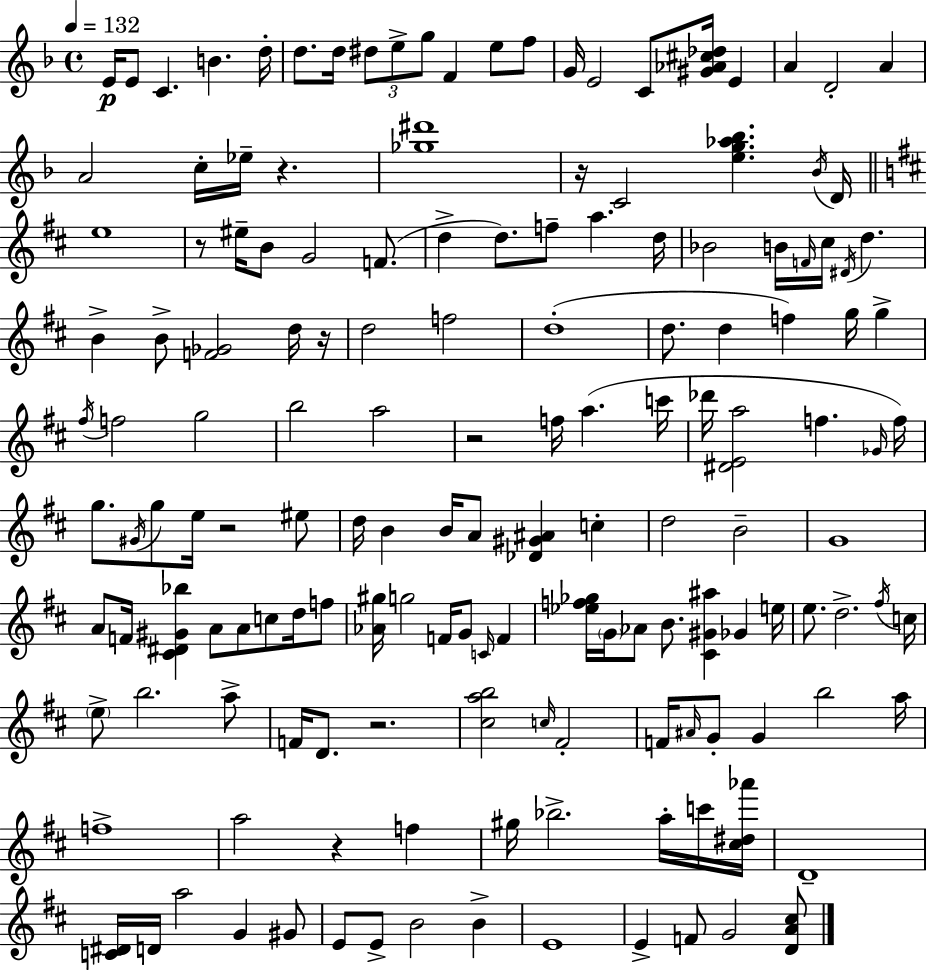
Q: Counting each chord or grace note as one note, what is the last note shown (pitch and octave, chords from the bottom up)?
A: [D4,A4,C#5]